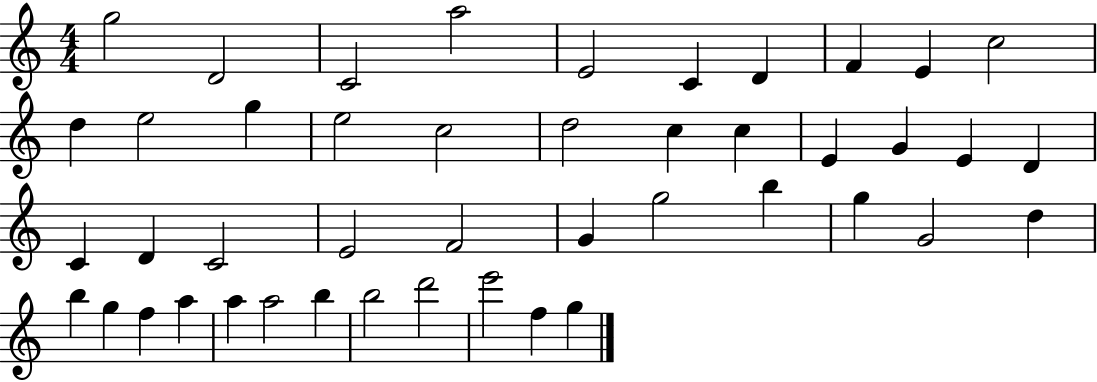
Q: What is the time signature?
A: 4/4